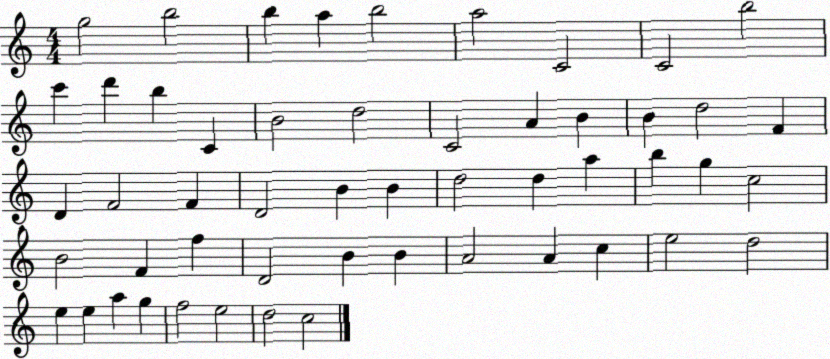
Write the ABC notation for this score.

X:1
T:
M:4/4
L:1/8
K:C
g4 b4 | b2 a2 b4 | a4 C4 | C4 b4 |
c'2 d'2 b2 C2 | B4 d4 | C4 A2 B2 | B2 d4 F2 |
D2 F4 F2 | D4 B2 B2 | d4 d2 a2 | b2 g2 c4 |
B4 F2 f2 | D4 B2 B2 | A4 A2 c2 | e4 d4 |
e2 e2 a2 g2 | f4 e4 | d4 c4 |]